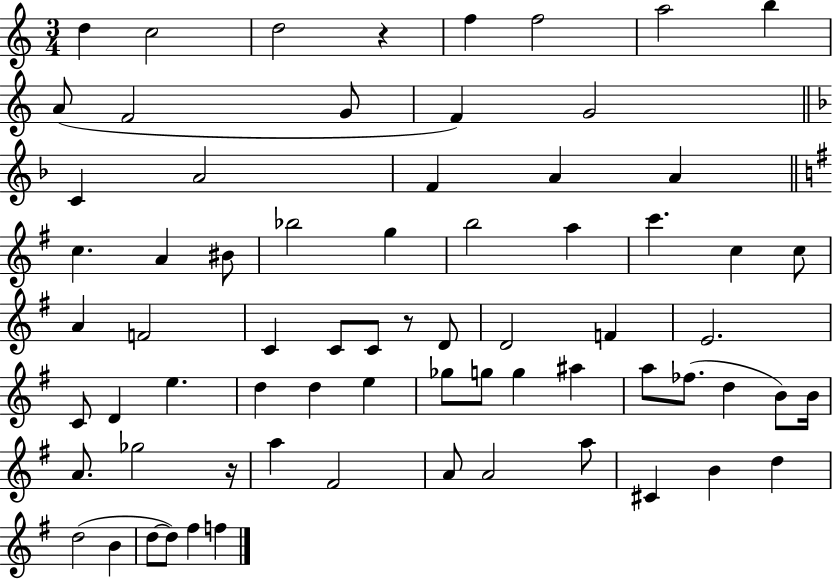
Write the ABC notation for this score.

X:1
T:
M:3/4
L:1/8
K:C
d2 c4 | d4 z2 | f2 f4 | a4 b2 |
(A F4 G | F2) G4 ||
K:Dm
C2 A4 | F2 A2 A2 ||
K:G
c3 A2 ^B | _b4 g2 | b4 a2 | c'3 c2 c |
A2 =F4 | C2 C C z D | D4 =F2 | E6 |
C D2 e3 | d2 d2 e2 | _g =g =g2 ^a2 | a (_f3/2 d2 B) B/2 |
A3/2 _g4 z/2 | a2 F4 | A A4 a | ^C2 B2 d2 |
(d4 B2 | d- d) f2 =f2 |]